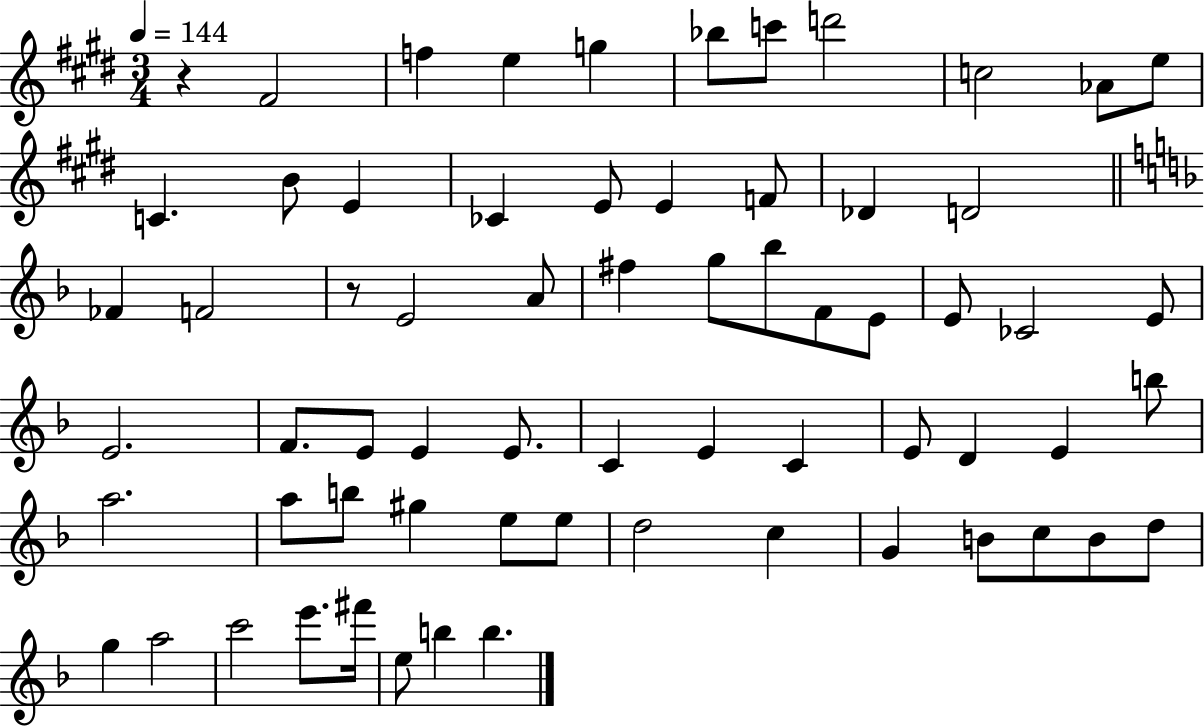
{
  \clef treble
  \numericTimeSignature
  \time 3/4
  \key e \major
  \tempo 4 = 144
  r4 fis'2 | f''4 e''4 g''4 | bes''8 c'''8 d'''2 | c''2 aes'8 e''8 | \break c'4. b'8 e'4 | ces'4 e'8 e'4 f'8 | des'4 d'2 | \bar "||" \break \key f \major fes'4 f'2 | r8 e'2 a'8 | fis''4 g''8 bes''8 f'8 e'8 | e'8 ces'2 e'8 | \break e'2. | f'8. e'8 e'4 e'8. | c'4 e'4 c'4 | e'8 d'4 e'4 b''8 | \break a''2. | a''8 b''8 gis''4 e''8 e''8 | d''2 c''4 | g'4 b'8 c''8 b'8 d''8 | \break g''4 a''2 | c'''2 e'''8. fis'''16 | e''8 b''4 b''4. | \bar "|."
}